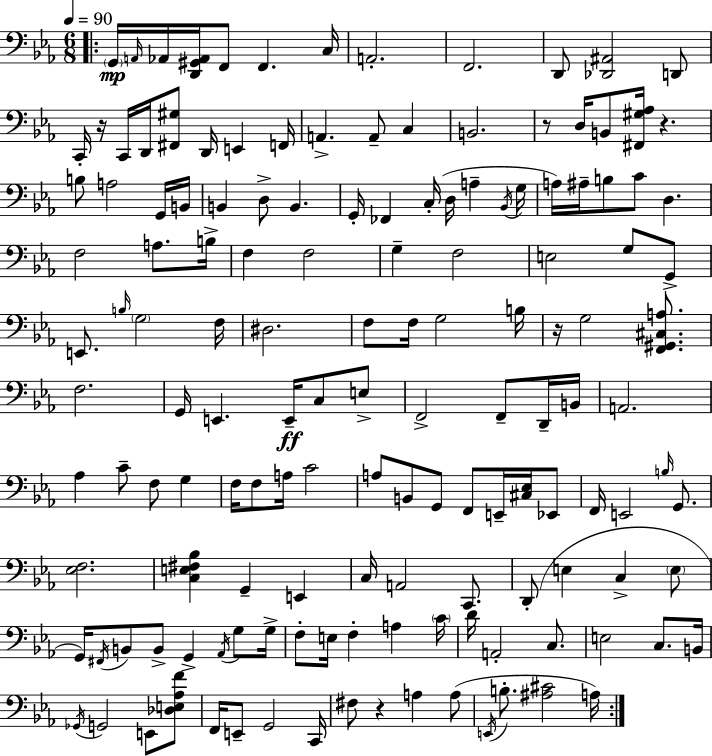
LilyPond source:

{
  \clef bass
  \numericTimeSignature
  \time 6/8
  \key ees \major
  \tempo 4 = 90
  \repeat volta 2 { \bar ".|:" \parenthesize g,16\mp \grace { a,16 } aes,16 <d, gis, aes,>16 f,8 f,4. c16 | a,2.-. | f,2. | d,8 <des, ais,>2 d,8 | \break c,16-. r16 c,16 d,16 <fis, gis>8 d,16 e,4 f,16 | a,4.-> a,8-- c4 | b,2. | r8 d16 b,8 <fis, gis aes>16 r4. | \break b8 a2 g,16 b,16 | b,4 d8-> b,4. | g,16-. fes,4 c16-.( d16 a4-- \acciaccatura { bes,16 } g16 | a16) ais16-- b8 c'8 d4. | \break f2 a8. b16-> | f4 f2 | g4-- f2 | e2 g8 g,8-> | \break e,8. \grace { b16 } \parenthesize g2 f16 | dis2. | f8 f16 g2 b16 | r16 g2 <f, gis, cis a>8. | \break f2. | g,16 e,4. e,16--\ff c8 e8-> | f,2-> f,8-- d,16-- b,16 | a,2. | \break aes4 c'8-- f8 g4 | f16 f8 a16 c'2 | a8 b,8 g,8 f,8 e,16-- <cis ees>16 ees,8 | f,16 e,2 \grace { b16 } g,8. | \break <ees f>2. | <c e fis bes>4 g,4-- e,4 | c16 a,2 c,8. | d,8-.( e4 c4-> \parenthesize e8 | \break g,16) \acciaccatura { fis,16 } b,8 b,8-> g,4-> \acciaccatura { aes,16 } g8 g16-> | f8-. e16 f4-. a4 \parenthesize c'16 | d'16 a,2-. c8. | e2 c8. b,16 | \break \acciaccatura { ges,16 } g,2 e,8 <des e aes f'>8 | f,16 e,8-- g,2 c,16 | fis8 r4 a4 a8( | \acciaccatura { e,16 } b8.-. <ais cis'>2 a16) | \break }
}